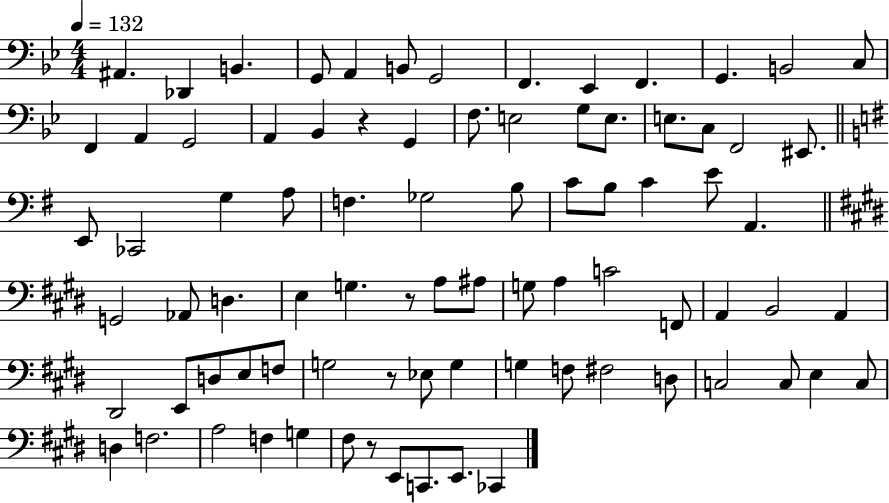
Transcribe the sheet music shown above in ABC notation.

X:1
T:
M:4/4
L:1/8
Q:1/4=132
K:Bb clef=bass
^A,,3 _D,,2 =B,,3 | G,, A,,2 =B,, G,,4 | F,,3 E,,2 F,,3 | G,,3 =B,,4 C, |
F,,2 A,,2 G,,4 | A,,2 B,,2 z2 G,,2 | F,3/2 =E,4 G, =E,3/2 | =E,3/2 C, F,,4 ^E,,3/2 ||
K:Em clef=bass
E,, _C,,4 G,2 A, | =F,3 _G,4 B, | C B, C2 E A,,3 ||
K:E clef=bass
=G,,4 _A,, =D,3 | E,2 =G,3 z A, ^A, | =G, A,2 =C4 =F,, | A,,2 B,,4 A,,2 |
D,,4 E,, =D, E, =F, | =G,4 z _E, =G,2 | =G,2 =F, ^F,4 =D, | =C,4 =C, E,2 =C, |
=D,2 =F,6 | A,4 =F,2 =G,2 | F, z E,, =C,,3/2 E,,3/2 _C,,2 |]